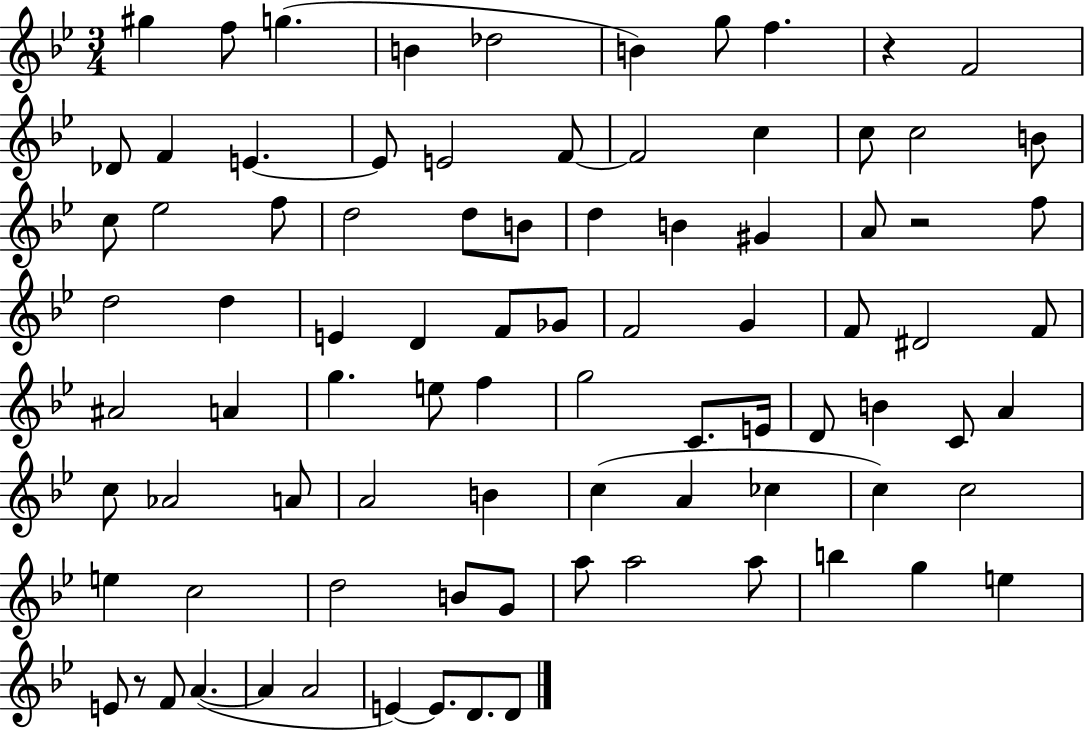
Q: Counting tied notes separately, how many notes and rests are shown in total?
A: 87